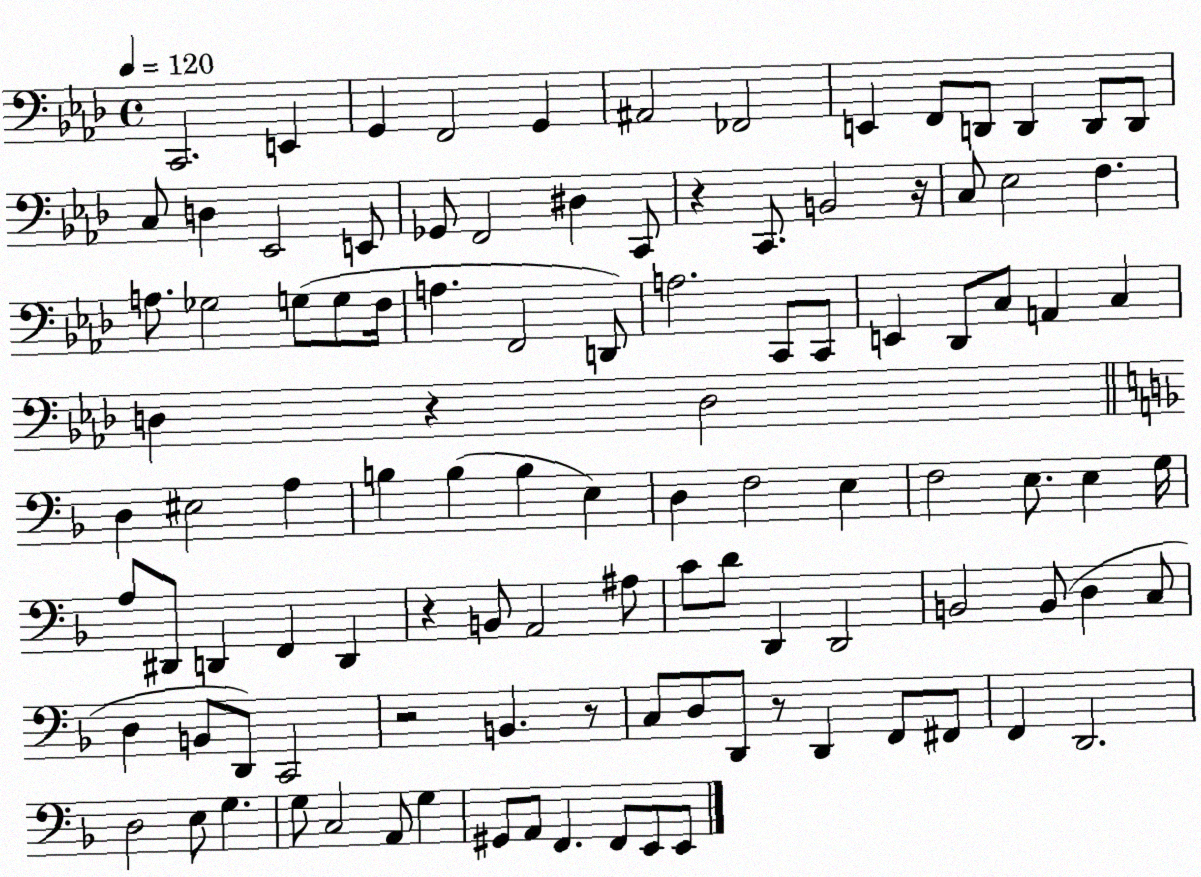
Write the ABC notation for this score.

X:1
T:
M:C
L:1/8
Q:1/4=120
K:Ab clef=bass
C,,6 =E,,2 | G,,2 F,,4 G,,2 | ^A,,4 _F,,4 | =E,,2 F,, =D,, =D,,2 =D,, =D,, |
C, =D,2 E,,4 =E,, | _G,, F,,4 ^D,2 C,, | z2 C,,3/2 =B,,4 z/2 | C, E,4 F,3 |
=A,3/2 _G,4 (=G, =G, F,/2 | =A,3 F,,4 =D,,) | =A,6 C,, C,, | =E,,2 D,, C, =A,,2 C,2 |
=D,2 z2 =D,4 ||
K:Dm clef=bass
D,2 ^E,4 A,2 | =B,2 (=B,2 =B,2 E,2) | D,2 F,4 E,2 | F,4 E,3/2 E,2 G,/2 |
A, ^D,, =D,,2 F,,2 =D,,2 | z2 =B,, A,,4 ^A, | C D D,,2 D,,4 | =B,,4 (=B,, D,2 C, |
D,2 =B,, D,,) C,,4 | z4 =B,,3 z | C, D, D,, z D,,2 F,, ^F,, | F,,2 D,,6 |
D,4 E, G,3 | G, C,4 A,, G,2 | ^G,, A,, F,,3 F,, E,, E,, |]